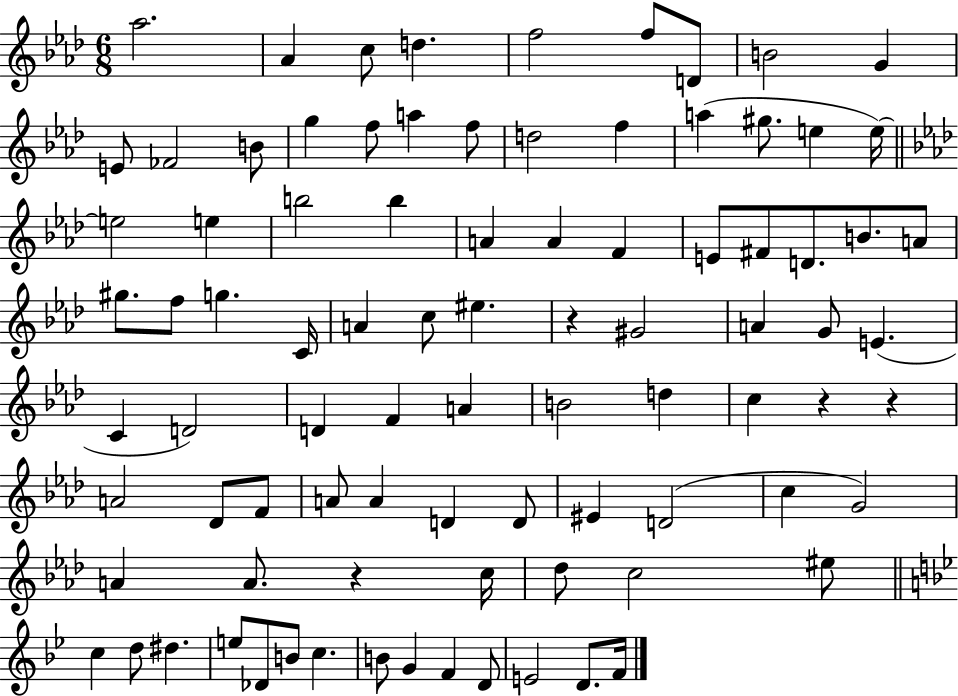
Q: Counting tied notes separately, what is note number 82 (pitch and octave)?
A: E4